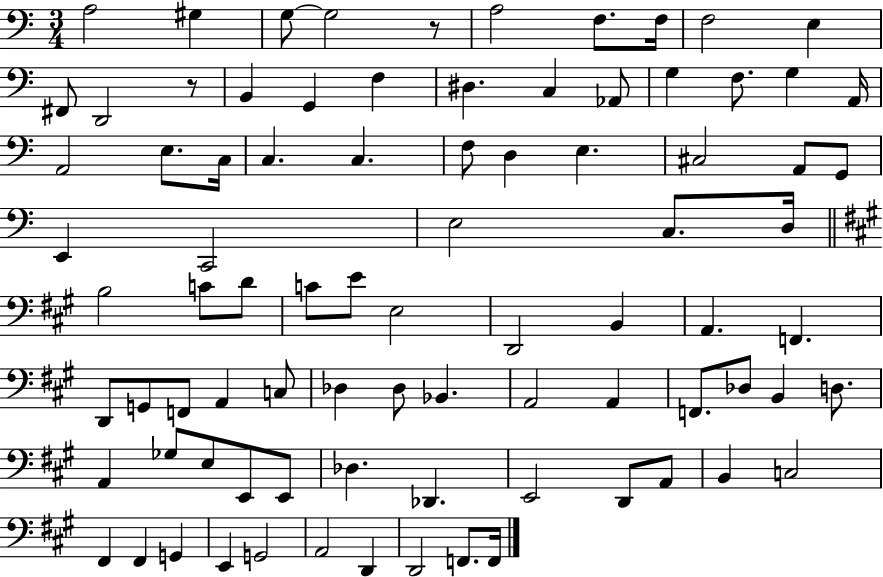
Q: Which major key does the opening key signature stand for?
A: C major